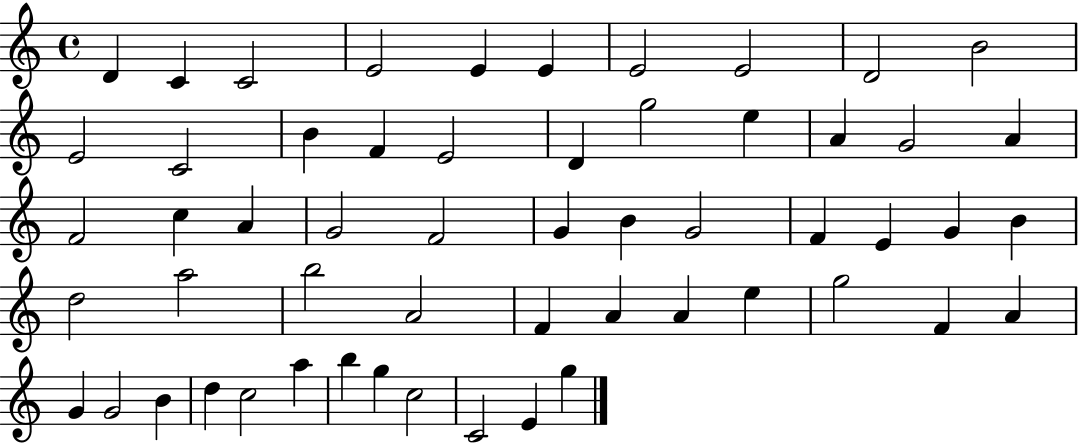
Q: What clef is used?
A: treble